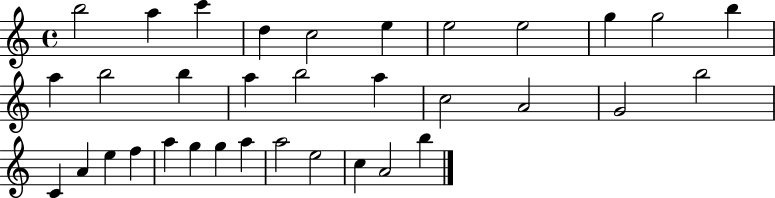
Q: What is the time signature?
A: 4/4